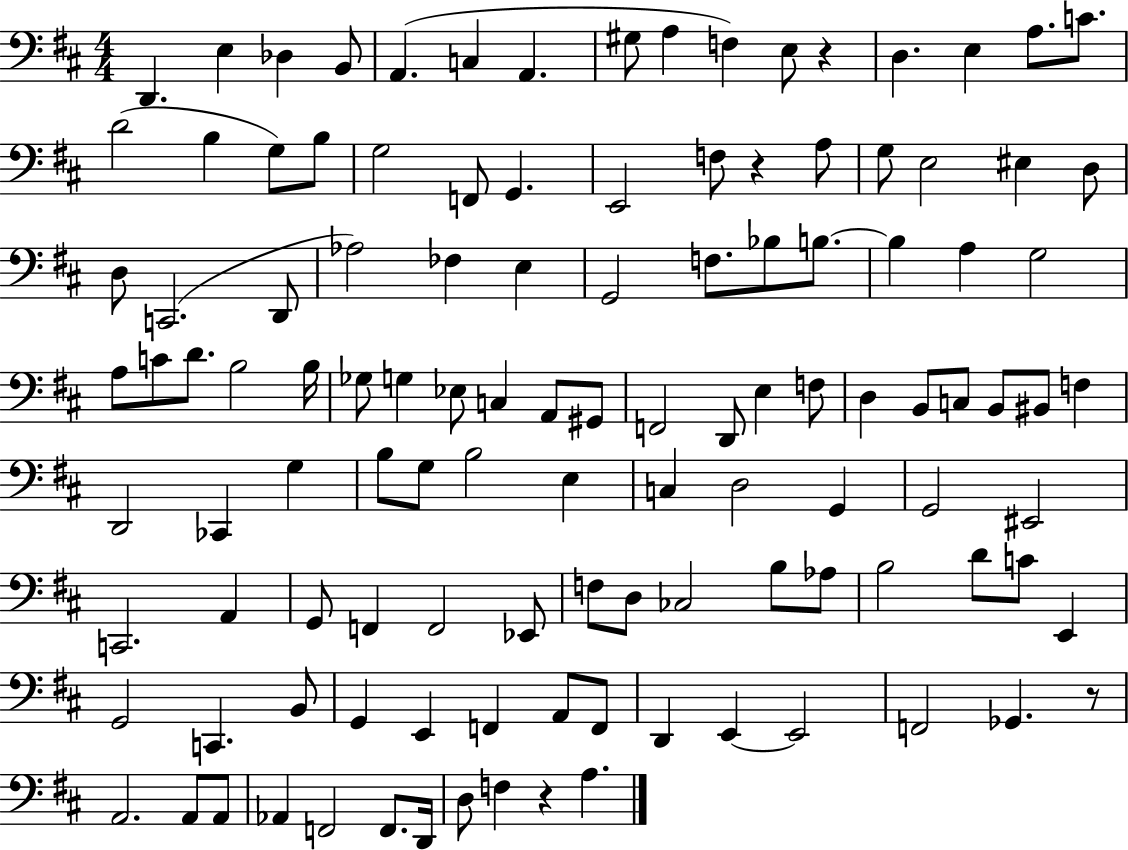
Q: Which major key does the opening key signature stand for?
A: D major